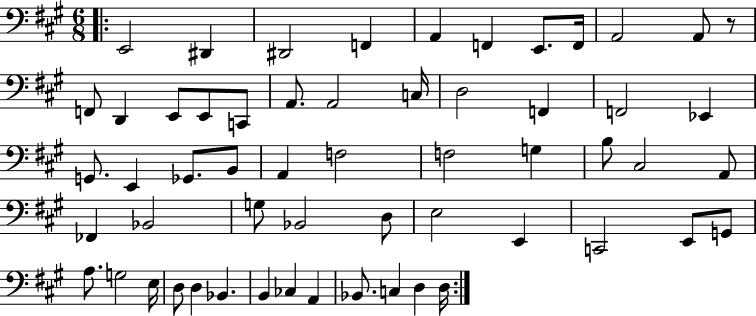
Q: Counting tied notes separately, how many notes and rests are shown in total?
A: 57